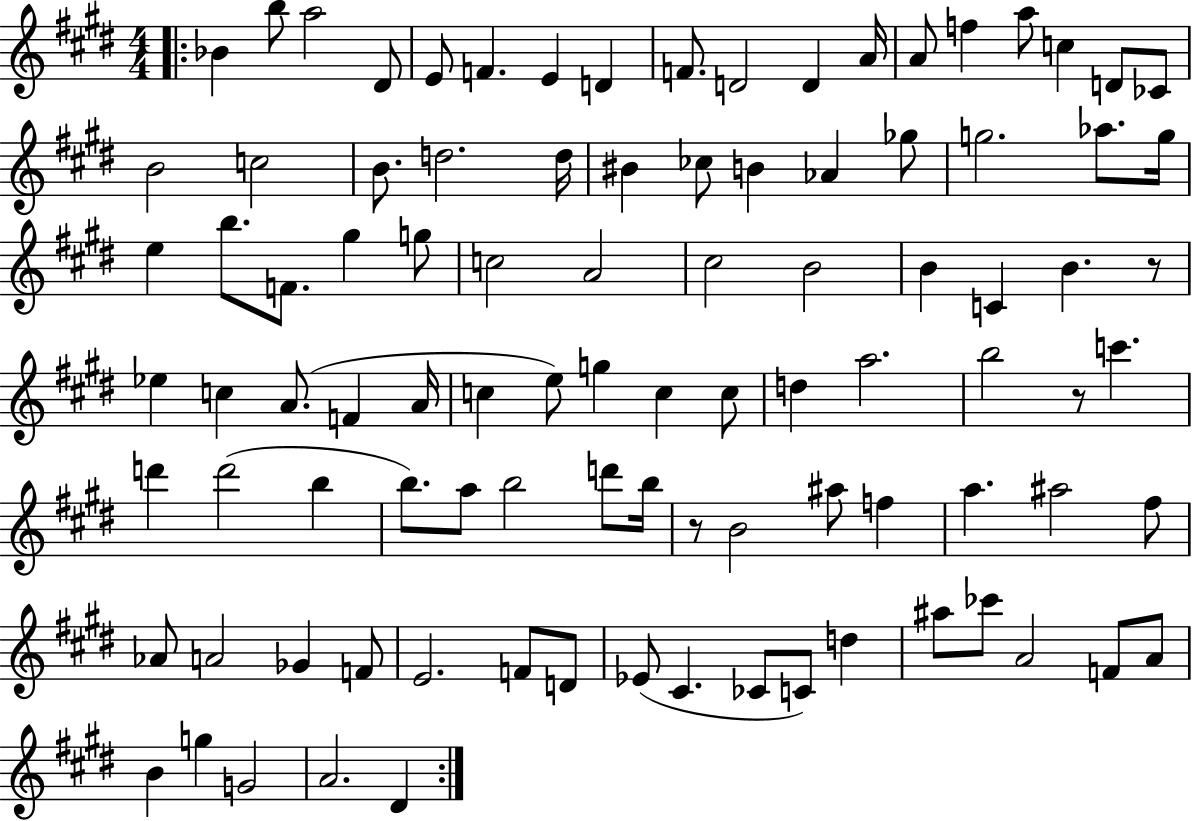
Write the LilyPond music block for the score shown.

{
  \clef treble
  \numericTimeSignature
  \time 4/4
  \key e \major
  \repeat volta 2 { \bar ".|:" bes'4 b''8 a''2 dis'8 | e'8 f'4. e'4 d'4 | f'8. d'2 d'4 a'16 | a'8 f''4 a''8 c''4 d'8 ces'8 | \break b'2 c''2 | b'8. d''2. d''16 | bis'4 ces''8 b'4 aes'4 ges''8 | g''2. aes''8. g''16 | \break e''4 b''8. f'8. gis''4 g''8 | c''2 a'2 | cis''2 b'2 | b'4 c'4 b'4. r8 | \break ees''4 c''4 a'8.( f'4 a'16 | c''4 e''8) g''4 c''4 c''8 | d''4 a''2. | b''2 r8 c'''4. | \break d'''4 d'''2( b''4 | b''8.) a''8 b''2 d'''8 b''16 | r8 b'2 ais''8 f''4 | a''4. ais''2 fis''8 | \break aes'8 a'2 ges'4 f'8 | e'2. f'8 d'8 | ees'8( cis'4. ces'8 c'8) d''4 | ais''8 ces'''8 a'2 f'8 a'8 | \break b'4 g''4 g'2 | a'2. dis'4 | }
}